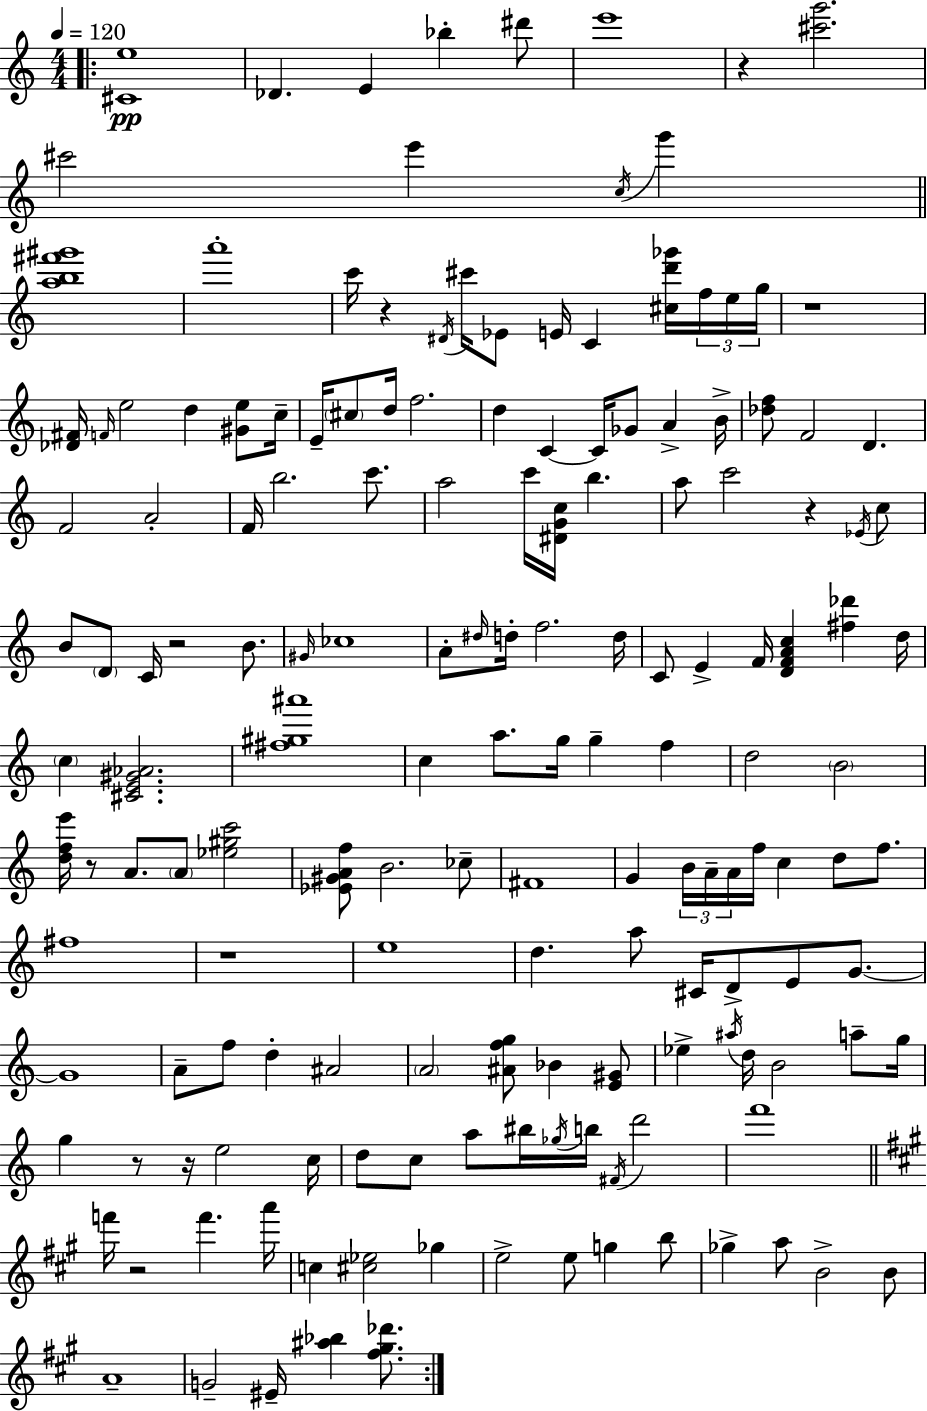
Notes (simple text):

[C#4,E5]/w Db4/q. E4/q Bb5/q D#6/e E6/w R/q [C#6,G6]/h. C#6/h E6/q {C5/s} G6/q [A5,B5,F#6,G#6]/w A6/w C6/s R/q {D#4/s} C#6/s Eb4/e E4/s C4/q [C#5,D6,Gb6]/s 3(F5/s E5/s G5/s) R/w [Db4,F#4]/s {F4/s} E5/h D5/q [G#4,E5]/e C5/s E4/s C#5/e D5/s F5/h. D5/q C4/q C4/s Gb4/e A4/q B4/s [Db5,F5]/e F4/h D4/q. F4/h A4/h F4/s B5/h. C6/e. A5/h C6/s [D#4,G4,C5]/s B5/q. A5/e C6/h R/q {Eb4/s} C5/e B4/e D4/e C4/s R/h B4/e. {G#4/s} Cb5/w A4/e {D#5/s} D5/s F5/h. D5/s C4/e E4/q F4/s [D4,F4,A4,C5]/q [F#5,Db6]/q D5/s C5/q [C#4,E4,G#4,Ab4]/h. [F#5,G#5,A#6]/w C5/q A5/e. G5/s G5/q F5/q D5/h B4/h [D5,F5,E6]/s R/e A4/e. A4/e [Eb5,G#5,C6]/h [Eb4,G#4,A4,F5]/e B4/h. Cb5/e F#4/w G4/q 3(B4/s A4/s A4/s) F5/s C5/q D5/e F5/e. F#5/w R/w E5/w D5/q. A5/e C#4/s D4/e E4/e G4/e. G4/w A4/e F5/e D5/q A#4/h A4/h [A#4,F5,G5]/e Bb4/q [E4,G#4]/e Eb5/q {A#5/s} D5/s B4/h A5/e G5/s G5/q R/e R/s E5/h C5/s D5/e C5/e A5/e B#5/s {Gb5/s} B5/s {F#4/s} D6/h F6/w F6/s R/h F6/q. A6/s C5/q [C#5,Eb5]/h Gb5/q E5/h E5/e G5/q B5/e Gb5/q A5/e B4/h B4/e A4/w G4/h E#4/s [A#5,Bb5]/q [F#5,G#5,Db6]/e.